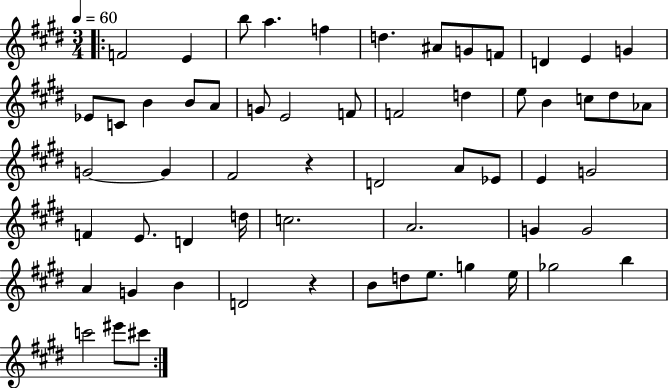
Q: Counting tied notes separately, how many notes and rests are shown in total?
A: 59